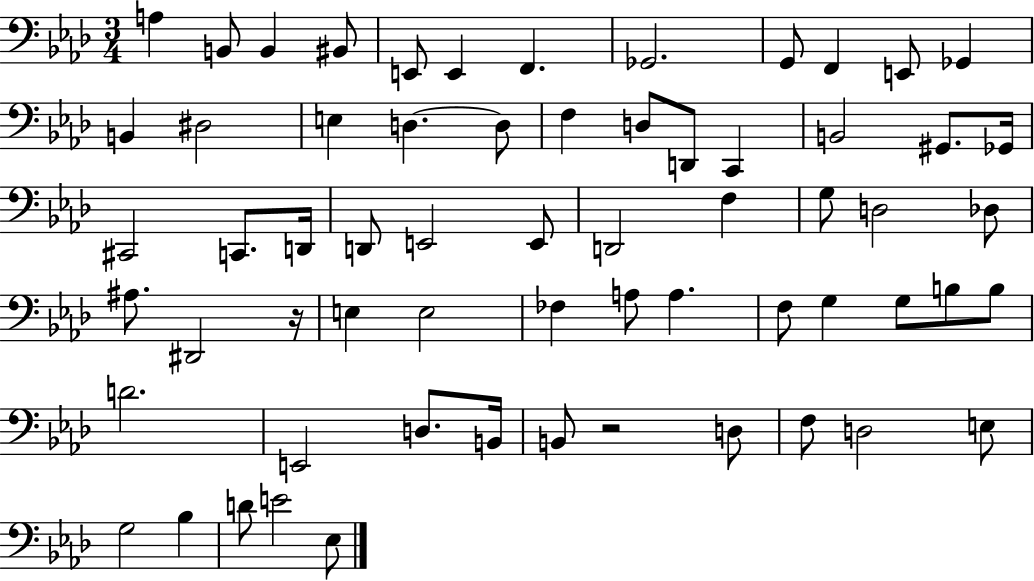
X:1
T:
M:3/4
L:1/8
K:Ab clef=bass
=A,2 =B,, =B,,2 ^B,, | =E,, =E,,2 F,,3 | _G,,6 | G,, F,,2 =E,, _G,,2 |
=B,,2 ^D,4 | =E,2 =D,3- =D, | F,2 =D, =D,, C,,2 | =B,,4 ^G,,3/2 _G,,/2 |
^C,,4 =C,,3/2 =D,,/2 | =D,, =E,,4 =E,, | =D,,4 F,2 | G, =D,4 _D, |
^A,3/2 ^D,,4 z/2 | =E,2 =E,4 | _F,2 =A, =A,3 | F, G,2 G, =B, =B, |
=D6 | =E,,4 =D,3/2 =B,,/2 | =B,, z4 =D, | F, =D,4 =E, |
G,4 B,2 | =D =E4 _E, |]